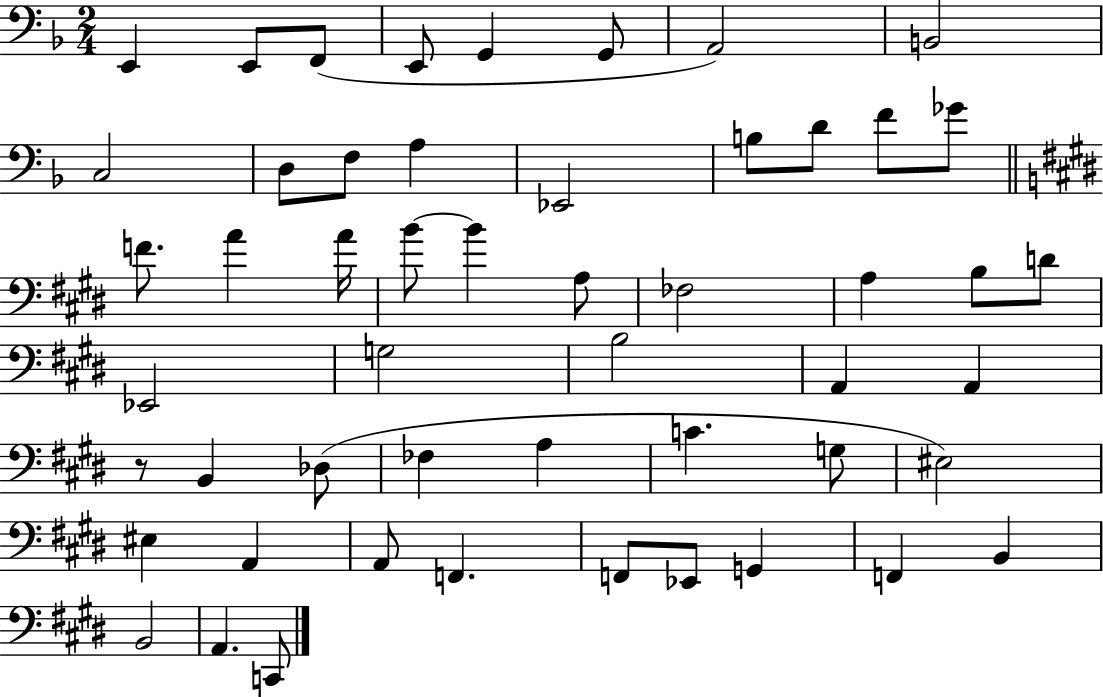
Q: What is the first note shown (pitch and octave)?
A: E2